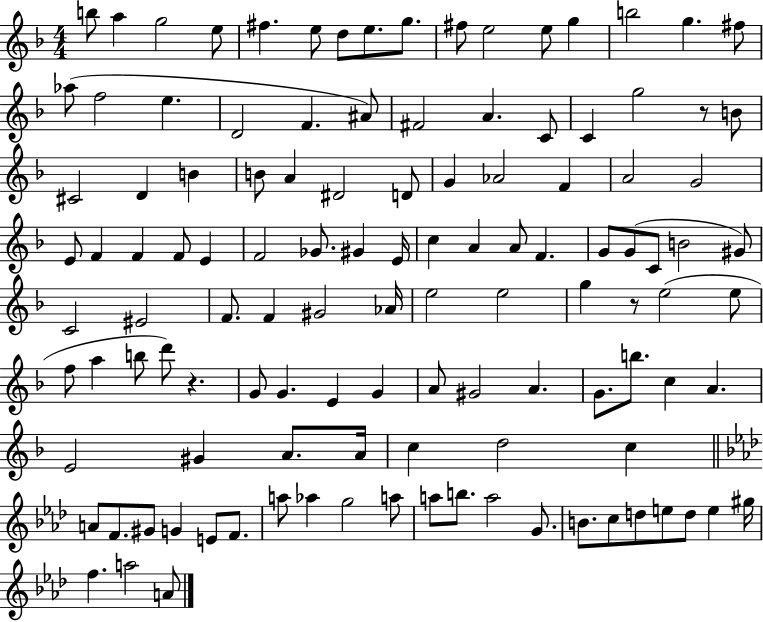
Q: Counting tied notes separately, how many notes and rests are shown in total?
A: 118